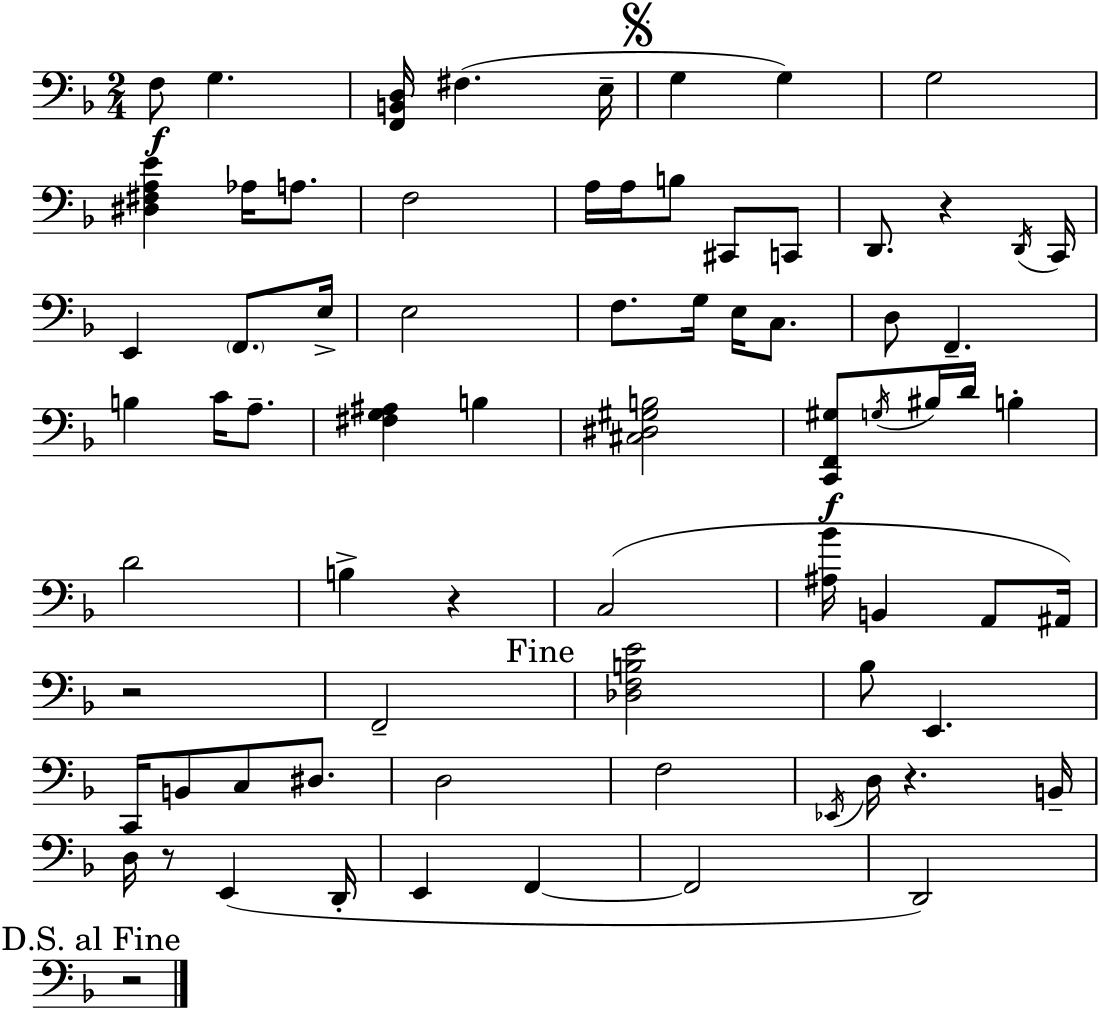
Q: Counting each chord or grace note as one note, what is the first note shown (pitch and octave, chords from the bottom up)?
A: F3